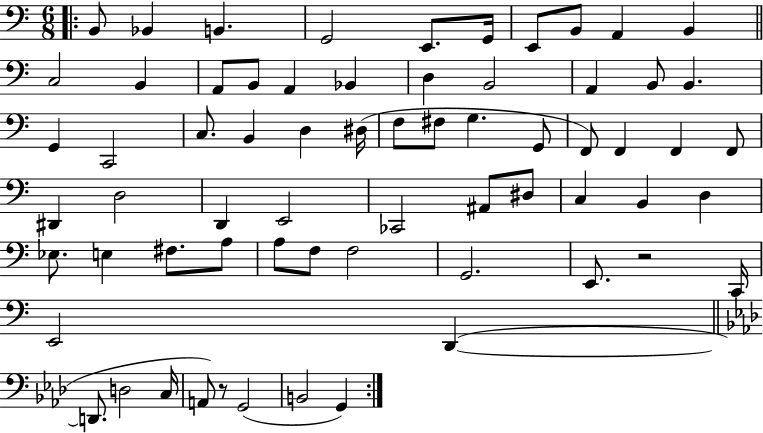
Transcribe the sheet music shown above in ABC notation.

X:1
T:
M:6/8
L:1/8
K:C clef=bass
|: B,, _B,,2 =B,,3 | G,,4 E,,3/2 G,,/2 | E,, B,, A,,2 B,,2 ||
K:C clef=bass
C,4 B,,2 | A,, B,, A,,2 _B,,2 | D,2 B,,4 | A,,2 B,, B,,3 |
G,,2 C,,4 | C,3/2 B,,2 D,2 (^D,/2 | F, ^F, G,3 G,, | F,,) F,,2 F,,2 F,, |
^D,,2 =D,4 | D,,2 E,,4 | _C,,4 ^A,, ^D, | C,2 B,,2 D,2 |
_E,3/2 =E,2 ^F,3/2 A, | A, F, F,4 | G,,6 | E,,3/2 z4 C,,/2 |
E,,4 (D,,2- ||
K:Ab clef=bass
=D,,3/2 =D,4 C,/2 | =A,,) z (G,,4 | =B,,4 G,,2) :|